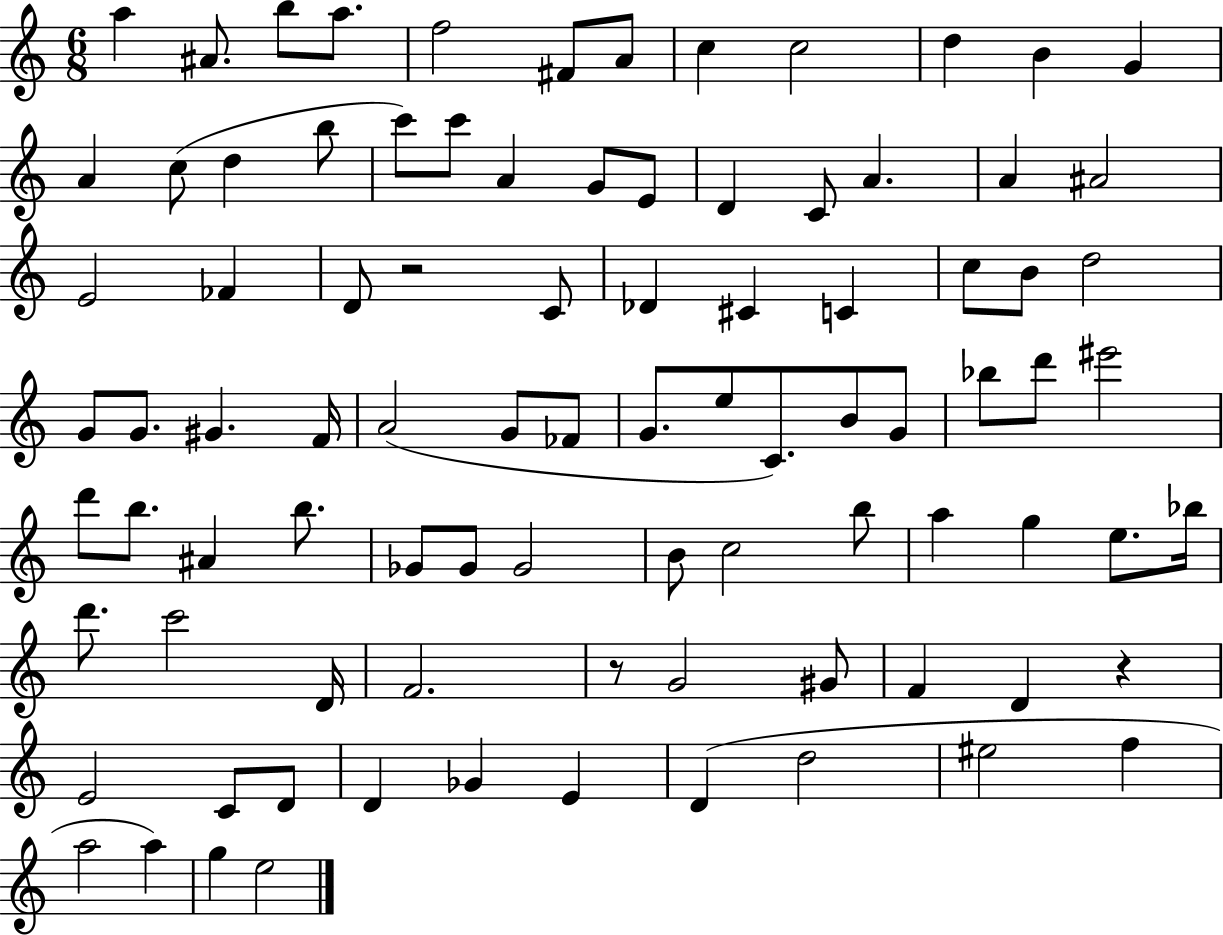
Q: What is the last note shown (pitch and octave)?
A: E5